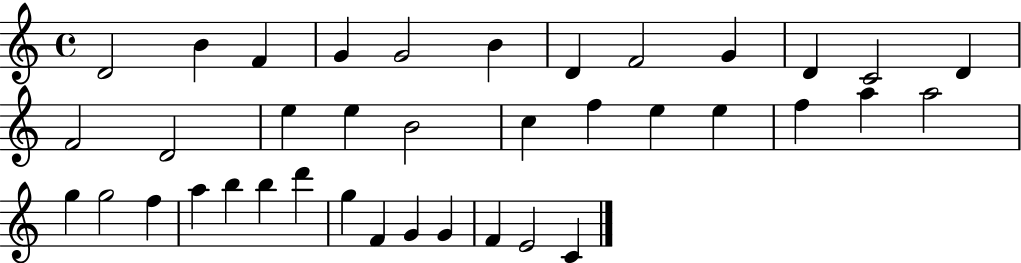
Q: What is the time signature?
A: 4/4